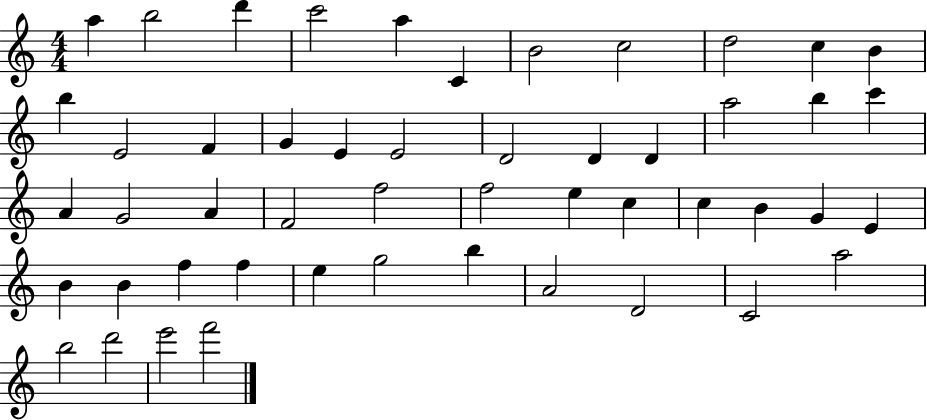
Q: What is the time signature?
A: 4/4